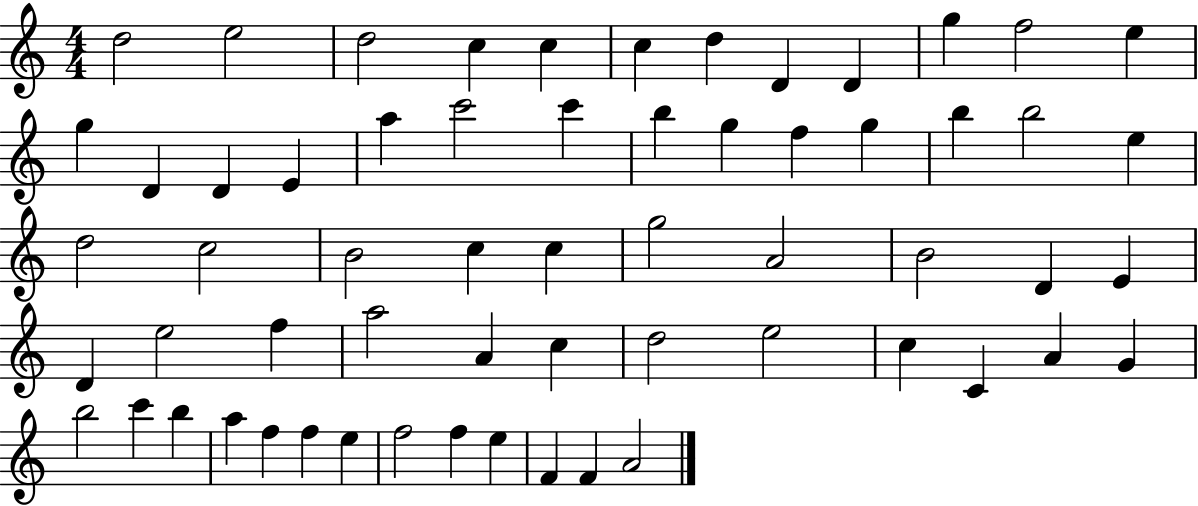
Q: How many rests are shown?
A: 0